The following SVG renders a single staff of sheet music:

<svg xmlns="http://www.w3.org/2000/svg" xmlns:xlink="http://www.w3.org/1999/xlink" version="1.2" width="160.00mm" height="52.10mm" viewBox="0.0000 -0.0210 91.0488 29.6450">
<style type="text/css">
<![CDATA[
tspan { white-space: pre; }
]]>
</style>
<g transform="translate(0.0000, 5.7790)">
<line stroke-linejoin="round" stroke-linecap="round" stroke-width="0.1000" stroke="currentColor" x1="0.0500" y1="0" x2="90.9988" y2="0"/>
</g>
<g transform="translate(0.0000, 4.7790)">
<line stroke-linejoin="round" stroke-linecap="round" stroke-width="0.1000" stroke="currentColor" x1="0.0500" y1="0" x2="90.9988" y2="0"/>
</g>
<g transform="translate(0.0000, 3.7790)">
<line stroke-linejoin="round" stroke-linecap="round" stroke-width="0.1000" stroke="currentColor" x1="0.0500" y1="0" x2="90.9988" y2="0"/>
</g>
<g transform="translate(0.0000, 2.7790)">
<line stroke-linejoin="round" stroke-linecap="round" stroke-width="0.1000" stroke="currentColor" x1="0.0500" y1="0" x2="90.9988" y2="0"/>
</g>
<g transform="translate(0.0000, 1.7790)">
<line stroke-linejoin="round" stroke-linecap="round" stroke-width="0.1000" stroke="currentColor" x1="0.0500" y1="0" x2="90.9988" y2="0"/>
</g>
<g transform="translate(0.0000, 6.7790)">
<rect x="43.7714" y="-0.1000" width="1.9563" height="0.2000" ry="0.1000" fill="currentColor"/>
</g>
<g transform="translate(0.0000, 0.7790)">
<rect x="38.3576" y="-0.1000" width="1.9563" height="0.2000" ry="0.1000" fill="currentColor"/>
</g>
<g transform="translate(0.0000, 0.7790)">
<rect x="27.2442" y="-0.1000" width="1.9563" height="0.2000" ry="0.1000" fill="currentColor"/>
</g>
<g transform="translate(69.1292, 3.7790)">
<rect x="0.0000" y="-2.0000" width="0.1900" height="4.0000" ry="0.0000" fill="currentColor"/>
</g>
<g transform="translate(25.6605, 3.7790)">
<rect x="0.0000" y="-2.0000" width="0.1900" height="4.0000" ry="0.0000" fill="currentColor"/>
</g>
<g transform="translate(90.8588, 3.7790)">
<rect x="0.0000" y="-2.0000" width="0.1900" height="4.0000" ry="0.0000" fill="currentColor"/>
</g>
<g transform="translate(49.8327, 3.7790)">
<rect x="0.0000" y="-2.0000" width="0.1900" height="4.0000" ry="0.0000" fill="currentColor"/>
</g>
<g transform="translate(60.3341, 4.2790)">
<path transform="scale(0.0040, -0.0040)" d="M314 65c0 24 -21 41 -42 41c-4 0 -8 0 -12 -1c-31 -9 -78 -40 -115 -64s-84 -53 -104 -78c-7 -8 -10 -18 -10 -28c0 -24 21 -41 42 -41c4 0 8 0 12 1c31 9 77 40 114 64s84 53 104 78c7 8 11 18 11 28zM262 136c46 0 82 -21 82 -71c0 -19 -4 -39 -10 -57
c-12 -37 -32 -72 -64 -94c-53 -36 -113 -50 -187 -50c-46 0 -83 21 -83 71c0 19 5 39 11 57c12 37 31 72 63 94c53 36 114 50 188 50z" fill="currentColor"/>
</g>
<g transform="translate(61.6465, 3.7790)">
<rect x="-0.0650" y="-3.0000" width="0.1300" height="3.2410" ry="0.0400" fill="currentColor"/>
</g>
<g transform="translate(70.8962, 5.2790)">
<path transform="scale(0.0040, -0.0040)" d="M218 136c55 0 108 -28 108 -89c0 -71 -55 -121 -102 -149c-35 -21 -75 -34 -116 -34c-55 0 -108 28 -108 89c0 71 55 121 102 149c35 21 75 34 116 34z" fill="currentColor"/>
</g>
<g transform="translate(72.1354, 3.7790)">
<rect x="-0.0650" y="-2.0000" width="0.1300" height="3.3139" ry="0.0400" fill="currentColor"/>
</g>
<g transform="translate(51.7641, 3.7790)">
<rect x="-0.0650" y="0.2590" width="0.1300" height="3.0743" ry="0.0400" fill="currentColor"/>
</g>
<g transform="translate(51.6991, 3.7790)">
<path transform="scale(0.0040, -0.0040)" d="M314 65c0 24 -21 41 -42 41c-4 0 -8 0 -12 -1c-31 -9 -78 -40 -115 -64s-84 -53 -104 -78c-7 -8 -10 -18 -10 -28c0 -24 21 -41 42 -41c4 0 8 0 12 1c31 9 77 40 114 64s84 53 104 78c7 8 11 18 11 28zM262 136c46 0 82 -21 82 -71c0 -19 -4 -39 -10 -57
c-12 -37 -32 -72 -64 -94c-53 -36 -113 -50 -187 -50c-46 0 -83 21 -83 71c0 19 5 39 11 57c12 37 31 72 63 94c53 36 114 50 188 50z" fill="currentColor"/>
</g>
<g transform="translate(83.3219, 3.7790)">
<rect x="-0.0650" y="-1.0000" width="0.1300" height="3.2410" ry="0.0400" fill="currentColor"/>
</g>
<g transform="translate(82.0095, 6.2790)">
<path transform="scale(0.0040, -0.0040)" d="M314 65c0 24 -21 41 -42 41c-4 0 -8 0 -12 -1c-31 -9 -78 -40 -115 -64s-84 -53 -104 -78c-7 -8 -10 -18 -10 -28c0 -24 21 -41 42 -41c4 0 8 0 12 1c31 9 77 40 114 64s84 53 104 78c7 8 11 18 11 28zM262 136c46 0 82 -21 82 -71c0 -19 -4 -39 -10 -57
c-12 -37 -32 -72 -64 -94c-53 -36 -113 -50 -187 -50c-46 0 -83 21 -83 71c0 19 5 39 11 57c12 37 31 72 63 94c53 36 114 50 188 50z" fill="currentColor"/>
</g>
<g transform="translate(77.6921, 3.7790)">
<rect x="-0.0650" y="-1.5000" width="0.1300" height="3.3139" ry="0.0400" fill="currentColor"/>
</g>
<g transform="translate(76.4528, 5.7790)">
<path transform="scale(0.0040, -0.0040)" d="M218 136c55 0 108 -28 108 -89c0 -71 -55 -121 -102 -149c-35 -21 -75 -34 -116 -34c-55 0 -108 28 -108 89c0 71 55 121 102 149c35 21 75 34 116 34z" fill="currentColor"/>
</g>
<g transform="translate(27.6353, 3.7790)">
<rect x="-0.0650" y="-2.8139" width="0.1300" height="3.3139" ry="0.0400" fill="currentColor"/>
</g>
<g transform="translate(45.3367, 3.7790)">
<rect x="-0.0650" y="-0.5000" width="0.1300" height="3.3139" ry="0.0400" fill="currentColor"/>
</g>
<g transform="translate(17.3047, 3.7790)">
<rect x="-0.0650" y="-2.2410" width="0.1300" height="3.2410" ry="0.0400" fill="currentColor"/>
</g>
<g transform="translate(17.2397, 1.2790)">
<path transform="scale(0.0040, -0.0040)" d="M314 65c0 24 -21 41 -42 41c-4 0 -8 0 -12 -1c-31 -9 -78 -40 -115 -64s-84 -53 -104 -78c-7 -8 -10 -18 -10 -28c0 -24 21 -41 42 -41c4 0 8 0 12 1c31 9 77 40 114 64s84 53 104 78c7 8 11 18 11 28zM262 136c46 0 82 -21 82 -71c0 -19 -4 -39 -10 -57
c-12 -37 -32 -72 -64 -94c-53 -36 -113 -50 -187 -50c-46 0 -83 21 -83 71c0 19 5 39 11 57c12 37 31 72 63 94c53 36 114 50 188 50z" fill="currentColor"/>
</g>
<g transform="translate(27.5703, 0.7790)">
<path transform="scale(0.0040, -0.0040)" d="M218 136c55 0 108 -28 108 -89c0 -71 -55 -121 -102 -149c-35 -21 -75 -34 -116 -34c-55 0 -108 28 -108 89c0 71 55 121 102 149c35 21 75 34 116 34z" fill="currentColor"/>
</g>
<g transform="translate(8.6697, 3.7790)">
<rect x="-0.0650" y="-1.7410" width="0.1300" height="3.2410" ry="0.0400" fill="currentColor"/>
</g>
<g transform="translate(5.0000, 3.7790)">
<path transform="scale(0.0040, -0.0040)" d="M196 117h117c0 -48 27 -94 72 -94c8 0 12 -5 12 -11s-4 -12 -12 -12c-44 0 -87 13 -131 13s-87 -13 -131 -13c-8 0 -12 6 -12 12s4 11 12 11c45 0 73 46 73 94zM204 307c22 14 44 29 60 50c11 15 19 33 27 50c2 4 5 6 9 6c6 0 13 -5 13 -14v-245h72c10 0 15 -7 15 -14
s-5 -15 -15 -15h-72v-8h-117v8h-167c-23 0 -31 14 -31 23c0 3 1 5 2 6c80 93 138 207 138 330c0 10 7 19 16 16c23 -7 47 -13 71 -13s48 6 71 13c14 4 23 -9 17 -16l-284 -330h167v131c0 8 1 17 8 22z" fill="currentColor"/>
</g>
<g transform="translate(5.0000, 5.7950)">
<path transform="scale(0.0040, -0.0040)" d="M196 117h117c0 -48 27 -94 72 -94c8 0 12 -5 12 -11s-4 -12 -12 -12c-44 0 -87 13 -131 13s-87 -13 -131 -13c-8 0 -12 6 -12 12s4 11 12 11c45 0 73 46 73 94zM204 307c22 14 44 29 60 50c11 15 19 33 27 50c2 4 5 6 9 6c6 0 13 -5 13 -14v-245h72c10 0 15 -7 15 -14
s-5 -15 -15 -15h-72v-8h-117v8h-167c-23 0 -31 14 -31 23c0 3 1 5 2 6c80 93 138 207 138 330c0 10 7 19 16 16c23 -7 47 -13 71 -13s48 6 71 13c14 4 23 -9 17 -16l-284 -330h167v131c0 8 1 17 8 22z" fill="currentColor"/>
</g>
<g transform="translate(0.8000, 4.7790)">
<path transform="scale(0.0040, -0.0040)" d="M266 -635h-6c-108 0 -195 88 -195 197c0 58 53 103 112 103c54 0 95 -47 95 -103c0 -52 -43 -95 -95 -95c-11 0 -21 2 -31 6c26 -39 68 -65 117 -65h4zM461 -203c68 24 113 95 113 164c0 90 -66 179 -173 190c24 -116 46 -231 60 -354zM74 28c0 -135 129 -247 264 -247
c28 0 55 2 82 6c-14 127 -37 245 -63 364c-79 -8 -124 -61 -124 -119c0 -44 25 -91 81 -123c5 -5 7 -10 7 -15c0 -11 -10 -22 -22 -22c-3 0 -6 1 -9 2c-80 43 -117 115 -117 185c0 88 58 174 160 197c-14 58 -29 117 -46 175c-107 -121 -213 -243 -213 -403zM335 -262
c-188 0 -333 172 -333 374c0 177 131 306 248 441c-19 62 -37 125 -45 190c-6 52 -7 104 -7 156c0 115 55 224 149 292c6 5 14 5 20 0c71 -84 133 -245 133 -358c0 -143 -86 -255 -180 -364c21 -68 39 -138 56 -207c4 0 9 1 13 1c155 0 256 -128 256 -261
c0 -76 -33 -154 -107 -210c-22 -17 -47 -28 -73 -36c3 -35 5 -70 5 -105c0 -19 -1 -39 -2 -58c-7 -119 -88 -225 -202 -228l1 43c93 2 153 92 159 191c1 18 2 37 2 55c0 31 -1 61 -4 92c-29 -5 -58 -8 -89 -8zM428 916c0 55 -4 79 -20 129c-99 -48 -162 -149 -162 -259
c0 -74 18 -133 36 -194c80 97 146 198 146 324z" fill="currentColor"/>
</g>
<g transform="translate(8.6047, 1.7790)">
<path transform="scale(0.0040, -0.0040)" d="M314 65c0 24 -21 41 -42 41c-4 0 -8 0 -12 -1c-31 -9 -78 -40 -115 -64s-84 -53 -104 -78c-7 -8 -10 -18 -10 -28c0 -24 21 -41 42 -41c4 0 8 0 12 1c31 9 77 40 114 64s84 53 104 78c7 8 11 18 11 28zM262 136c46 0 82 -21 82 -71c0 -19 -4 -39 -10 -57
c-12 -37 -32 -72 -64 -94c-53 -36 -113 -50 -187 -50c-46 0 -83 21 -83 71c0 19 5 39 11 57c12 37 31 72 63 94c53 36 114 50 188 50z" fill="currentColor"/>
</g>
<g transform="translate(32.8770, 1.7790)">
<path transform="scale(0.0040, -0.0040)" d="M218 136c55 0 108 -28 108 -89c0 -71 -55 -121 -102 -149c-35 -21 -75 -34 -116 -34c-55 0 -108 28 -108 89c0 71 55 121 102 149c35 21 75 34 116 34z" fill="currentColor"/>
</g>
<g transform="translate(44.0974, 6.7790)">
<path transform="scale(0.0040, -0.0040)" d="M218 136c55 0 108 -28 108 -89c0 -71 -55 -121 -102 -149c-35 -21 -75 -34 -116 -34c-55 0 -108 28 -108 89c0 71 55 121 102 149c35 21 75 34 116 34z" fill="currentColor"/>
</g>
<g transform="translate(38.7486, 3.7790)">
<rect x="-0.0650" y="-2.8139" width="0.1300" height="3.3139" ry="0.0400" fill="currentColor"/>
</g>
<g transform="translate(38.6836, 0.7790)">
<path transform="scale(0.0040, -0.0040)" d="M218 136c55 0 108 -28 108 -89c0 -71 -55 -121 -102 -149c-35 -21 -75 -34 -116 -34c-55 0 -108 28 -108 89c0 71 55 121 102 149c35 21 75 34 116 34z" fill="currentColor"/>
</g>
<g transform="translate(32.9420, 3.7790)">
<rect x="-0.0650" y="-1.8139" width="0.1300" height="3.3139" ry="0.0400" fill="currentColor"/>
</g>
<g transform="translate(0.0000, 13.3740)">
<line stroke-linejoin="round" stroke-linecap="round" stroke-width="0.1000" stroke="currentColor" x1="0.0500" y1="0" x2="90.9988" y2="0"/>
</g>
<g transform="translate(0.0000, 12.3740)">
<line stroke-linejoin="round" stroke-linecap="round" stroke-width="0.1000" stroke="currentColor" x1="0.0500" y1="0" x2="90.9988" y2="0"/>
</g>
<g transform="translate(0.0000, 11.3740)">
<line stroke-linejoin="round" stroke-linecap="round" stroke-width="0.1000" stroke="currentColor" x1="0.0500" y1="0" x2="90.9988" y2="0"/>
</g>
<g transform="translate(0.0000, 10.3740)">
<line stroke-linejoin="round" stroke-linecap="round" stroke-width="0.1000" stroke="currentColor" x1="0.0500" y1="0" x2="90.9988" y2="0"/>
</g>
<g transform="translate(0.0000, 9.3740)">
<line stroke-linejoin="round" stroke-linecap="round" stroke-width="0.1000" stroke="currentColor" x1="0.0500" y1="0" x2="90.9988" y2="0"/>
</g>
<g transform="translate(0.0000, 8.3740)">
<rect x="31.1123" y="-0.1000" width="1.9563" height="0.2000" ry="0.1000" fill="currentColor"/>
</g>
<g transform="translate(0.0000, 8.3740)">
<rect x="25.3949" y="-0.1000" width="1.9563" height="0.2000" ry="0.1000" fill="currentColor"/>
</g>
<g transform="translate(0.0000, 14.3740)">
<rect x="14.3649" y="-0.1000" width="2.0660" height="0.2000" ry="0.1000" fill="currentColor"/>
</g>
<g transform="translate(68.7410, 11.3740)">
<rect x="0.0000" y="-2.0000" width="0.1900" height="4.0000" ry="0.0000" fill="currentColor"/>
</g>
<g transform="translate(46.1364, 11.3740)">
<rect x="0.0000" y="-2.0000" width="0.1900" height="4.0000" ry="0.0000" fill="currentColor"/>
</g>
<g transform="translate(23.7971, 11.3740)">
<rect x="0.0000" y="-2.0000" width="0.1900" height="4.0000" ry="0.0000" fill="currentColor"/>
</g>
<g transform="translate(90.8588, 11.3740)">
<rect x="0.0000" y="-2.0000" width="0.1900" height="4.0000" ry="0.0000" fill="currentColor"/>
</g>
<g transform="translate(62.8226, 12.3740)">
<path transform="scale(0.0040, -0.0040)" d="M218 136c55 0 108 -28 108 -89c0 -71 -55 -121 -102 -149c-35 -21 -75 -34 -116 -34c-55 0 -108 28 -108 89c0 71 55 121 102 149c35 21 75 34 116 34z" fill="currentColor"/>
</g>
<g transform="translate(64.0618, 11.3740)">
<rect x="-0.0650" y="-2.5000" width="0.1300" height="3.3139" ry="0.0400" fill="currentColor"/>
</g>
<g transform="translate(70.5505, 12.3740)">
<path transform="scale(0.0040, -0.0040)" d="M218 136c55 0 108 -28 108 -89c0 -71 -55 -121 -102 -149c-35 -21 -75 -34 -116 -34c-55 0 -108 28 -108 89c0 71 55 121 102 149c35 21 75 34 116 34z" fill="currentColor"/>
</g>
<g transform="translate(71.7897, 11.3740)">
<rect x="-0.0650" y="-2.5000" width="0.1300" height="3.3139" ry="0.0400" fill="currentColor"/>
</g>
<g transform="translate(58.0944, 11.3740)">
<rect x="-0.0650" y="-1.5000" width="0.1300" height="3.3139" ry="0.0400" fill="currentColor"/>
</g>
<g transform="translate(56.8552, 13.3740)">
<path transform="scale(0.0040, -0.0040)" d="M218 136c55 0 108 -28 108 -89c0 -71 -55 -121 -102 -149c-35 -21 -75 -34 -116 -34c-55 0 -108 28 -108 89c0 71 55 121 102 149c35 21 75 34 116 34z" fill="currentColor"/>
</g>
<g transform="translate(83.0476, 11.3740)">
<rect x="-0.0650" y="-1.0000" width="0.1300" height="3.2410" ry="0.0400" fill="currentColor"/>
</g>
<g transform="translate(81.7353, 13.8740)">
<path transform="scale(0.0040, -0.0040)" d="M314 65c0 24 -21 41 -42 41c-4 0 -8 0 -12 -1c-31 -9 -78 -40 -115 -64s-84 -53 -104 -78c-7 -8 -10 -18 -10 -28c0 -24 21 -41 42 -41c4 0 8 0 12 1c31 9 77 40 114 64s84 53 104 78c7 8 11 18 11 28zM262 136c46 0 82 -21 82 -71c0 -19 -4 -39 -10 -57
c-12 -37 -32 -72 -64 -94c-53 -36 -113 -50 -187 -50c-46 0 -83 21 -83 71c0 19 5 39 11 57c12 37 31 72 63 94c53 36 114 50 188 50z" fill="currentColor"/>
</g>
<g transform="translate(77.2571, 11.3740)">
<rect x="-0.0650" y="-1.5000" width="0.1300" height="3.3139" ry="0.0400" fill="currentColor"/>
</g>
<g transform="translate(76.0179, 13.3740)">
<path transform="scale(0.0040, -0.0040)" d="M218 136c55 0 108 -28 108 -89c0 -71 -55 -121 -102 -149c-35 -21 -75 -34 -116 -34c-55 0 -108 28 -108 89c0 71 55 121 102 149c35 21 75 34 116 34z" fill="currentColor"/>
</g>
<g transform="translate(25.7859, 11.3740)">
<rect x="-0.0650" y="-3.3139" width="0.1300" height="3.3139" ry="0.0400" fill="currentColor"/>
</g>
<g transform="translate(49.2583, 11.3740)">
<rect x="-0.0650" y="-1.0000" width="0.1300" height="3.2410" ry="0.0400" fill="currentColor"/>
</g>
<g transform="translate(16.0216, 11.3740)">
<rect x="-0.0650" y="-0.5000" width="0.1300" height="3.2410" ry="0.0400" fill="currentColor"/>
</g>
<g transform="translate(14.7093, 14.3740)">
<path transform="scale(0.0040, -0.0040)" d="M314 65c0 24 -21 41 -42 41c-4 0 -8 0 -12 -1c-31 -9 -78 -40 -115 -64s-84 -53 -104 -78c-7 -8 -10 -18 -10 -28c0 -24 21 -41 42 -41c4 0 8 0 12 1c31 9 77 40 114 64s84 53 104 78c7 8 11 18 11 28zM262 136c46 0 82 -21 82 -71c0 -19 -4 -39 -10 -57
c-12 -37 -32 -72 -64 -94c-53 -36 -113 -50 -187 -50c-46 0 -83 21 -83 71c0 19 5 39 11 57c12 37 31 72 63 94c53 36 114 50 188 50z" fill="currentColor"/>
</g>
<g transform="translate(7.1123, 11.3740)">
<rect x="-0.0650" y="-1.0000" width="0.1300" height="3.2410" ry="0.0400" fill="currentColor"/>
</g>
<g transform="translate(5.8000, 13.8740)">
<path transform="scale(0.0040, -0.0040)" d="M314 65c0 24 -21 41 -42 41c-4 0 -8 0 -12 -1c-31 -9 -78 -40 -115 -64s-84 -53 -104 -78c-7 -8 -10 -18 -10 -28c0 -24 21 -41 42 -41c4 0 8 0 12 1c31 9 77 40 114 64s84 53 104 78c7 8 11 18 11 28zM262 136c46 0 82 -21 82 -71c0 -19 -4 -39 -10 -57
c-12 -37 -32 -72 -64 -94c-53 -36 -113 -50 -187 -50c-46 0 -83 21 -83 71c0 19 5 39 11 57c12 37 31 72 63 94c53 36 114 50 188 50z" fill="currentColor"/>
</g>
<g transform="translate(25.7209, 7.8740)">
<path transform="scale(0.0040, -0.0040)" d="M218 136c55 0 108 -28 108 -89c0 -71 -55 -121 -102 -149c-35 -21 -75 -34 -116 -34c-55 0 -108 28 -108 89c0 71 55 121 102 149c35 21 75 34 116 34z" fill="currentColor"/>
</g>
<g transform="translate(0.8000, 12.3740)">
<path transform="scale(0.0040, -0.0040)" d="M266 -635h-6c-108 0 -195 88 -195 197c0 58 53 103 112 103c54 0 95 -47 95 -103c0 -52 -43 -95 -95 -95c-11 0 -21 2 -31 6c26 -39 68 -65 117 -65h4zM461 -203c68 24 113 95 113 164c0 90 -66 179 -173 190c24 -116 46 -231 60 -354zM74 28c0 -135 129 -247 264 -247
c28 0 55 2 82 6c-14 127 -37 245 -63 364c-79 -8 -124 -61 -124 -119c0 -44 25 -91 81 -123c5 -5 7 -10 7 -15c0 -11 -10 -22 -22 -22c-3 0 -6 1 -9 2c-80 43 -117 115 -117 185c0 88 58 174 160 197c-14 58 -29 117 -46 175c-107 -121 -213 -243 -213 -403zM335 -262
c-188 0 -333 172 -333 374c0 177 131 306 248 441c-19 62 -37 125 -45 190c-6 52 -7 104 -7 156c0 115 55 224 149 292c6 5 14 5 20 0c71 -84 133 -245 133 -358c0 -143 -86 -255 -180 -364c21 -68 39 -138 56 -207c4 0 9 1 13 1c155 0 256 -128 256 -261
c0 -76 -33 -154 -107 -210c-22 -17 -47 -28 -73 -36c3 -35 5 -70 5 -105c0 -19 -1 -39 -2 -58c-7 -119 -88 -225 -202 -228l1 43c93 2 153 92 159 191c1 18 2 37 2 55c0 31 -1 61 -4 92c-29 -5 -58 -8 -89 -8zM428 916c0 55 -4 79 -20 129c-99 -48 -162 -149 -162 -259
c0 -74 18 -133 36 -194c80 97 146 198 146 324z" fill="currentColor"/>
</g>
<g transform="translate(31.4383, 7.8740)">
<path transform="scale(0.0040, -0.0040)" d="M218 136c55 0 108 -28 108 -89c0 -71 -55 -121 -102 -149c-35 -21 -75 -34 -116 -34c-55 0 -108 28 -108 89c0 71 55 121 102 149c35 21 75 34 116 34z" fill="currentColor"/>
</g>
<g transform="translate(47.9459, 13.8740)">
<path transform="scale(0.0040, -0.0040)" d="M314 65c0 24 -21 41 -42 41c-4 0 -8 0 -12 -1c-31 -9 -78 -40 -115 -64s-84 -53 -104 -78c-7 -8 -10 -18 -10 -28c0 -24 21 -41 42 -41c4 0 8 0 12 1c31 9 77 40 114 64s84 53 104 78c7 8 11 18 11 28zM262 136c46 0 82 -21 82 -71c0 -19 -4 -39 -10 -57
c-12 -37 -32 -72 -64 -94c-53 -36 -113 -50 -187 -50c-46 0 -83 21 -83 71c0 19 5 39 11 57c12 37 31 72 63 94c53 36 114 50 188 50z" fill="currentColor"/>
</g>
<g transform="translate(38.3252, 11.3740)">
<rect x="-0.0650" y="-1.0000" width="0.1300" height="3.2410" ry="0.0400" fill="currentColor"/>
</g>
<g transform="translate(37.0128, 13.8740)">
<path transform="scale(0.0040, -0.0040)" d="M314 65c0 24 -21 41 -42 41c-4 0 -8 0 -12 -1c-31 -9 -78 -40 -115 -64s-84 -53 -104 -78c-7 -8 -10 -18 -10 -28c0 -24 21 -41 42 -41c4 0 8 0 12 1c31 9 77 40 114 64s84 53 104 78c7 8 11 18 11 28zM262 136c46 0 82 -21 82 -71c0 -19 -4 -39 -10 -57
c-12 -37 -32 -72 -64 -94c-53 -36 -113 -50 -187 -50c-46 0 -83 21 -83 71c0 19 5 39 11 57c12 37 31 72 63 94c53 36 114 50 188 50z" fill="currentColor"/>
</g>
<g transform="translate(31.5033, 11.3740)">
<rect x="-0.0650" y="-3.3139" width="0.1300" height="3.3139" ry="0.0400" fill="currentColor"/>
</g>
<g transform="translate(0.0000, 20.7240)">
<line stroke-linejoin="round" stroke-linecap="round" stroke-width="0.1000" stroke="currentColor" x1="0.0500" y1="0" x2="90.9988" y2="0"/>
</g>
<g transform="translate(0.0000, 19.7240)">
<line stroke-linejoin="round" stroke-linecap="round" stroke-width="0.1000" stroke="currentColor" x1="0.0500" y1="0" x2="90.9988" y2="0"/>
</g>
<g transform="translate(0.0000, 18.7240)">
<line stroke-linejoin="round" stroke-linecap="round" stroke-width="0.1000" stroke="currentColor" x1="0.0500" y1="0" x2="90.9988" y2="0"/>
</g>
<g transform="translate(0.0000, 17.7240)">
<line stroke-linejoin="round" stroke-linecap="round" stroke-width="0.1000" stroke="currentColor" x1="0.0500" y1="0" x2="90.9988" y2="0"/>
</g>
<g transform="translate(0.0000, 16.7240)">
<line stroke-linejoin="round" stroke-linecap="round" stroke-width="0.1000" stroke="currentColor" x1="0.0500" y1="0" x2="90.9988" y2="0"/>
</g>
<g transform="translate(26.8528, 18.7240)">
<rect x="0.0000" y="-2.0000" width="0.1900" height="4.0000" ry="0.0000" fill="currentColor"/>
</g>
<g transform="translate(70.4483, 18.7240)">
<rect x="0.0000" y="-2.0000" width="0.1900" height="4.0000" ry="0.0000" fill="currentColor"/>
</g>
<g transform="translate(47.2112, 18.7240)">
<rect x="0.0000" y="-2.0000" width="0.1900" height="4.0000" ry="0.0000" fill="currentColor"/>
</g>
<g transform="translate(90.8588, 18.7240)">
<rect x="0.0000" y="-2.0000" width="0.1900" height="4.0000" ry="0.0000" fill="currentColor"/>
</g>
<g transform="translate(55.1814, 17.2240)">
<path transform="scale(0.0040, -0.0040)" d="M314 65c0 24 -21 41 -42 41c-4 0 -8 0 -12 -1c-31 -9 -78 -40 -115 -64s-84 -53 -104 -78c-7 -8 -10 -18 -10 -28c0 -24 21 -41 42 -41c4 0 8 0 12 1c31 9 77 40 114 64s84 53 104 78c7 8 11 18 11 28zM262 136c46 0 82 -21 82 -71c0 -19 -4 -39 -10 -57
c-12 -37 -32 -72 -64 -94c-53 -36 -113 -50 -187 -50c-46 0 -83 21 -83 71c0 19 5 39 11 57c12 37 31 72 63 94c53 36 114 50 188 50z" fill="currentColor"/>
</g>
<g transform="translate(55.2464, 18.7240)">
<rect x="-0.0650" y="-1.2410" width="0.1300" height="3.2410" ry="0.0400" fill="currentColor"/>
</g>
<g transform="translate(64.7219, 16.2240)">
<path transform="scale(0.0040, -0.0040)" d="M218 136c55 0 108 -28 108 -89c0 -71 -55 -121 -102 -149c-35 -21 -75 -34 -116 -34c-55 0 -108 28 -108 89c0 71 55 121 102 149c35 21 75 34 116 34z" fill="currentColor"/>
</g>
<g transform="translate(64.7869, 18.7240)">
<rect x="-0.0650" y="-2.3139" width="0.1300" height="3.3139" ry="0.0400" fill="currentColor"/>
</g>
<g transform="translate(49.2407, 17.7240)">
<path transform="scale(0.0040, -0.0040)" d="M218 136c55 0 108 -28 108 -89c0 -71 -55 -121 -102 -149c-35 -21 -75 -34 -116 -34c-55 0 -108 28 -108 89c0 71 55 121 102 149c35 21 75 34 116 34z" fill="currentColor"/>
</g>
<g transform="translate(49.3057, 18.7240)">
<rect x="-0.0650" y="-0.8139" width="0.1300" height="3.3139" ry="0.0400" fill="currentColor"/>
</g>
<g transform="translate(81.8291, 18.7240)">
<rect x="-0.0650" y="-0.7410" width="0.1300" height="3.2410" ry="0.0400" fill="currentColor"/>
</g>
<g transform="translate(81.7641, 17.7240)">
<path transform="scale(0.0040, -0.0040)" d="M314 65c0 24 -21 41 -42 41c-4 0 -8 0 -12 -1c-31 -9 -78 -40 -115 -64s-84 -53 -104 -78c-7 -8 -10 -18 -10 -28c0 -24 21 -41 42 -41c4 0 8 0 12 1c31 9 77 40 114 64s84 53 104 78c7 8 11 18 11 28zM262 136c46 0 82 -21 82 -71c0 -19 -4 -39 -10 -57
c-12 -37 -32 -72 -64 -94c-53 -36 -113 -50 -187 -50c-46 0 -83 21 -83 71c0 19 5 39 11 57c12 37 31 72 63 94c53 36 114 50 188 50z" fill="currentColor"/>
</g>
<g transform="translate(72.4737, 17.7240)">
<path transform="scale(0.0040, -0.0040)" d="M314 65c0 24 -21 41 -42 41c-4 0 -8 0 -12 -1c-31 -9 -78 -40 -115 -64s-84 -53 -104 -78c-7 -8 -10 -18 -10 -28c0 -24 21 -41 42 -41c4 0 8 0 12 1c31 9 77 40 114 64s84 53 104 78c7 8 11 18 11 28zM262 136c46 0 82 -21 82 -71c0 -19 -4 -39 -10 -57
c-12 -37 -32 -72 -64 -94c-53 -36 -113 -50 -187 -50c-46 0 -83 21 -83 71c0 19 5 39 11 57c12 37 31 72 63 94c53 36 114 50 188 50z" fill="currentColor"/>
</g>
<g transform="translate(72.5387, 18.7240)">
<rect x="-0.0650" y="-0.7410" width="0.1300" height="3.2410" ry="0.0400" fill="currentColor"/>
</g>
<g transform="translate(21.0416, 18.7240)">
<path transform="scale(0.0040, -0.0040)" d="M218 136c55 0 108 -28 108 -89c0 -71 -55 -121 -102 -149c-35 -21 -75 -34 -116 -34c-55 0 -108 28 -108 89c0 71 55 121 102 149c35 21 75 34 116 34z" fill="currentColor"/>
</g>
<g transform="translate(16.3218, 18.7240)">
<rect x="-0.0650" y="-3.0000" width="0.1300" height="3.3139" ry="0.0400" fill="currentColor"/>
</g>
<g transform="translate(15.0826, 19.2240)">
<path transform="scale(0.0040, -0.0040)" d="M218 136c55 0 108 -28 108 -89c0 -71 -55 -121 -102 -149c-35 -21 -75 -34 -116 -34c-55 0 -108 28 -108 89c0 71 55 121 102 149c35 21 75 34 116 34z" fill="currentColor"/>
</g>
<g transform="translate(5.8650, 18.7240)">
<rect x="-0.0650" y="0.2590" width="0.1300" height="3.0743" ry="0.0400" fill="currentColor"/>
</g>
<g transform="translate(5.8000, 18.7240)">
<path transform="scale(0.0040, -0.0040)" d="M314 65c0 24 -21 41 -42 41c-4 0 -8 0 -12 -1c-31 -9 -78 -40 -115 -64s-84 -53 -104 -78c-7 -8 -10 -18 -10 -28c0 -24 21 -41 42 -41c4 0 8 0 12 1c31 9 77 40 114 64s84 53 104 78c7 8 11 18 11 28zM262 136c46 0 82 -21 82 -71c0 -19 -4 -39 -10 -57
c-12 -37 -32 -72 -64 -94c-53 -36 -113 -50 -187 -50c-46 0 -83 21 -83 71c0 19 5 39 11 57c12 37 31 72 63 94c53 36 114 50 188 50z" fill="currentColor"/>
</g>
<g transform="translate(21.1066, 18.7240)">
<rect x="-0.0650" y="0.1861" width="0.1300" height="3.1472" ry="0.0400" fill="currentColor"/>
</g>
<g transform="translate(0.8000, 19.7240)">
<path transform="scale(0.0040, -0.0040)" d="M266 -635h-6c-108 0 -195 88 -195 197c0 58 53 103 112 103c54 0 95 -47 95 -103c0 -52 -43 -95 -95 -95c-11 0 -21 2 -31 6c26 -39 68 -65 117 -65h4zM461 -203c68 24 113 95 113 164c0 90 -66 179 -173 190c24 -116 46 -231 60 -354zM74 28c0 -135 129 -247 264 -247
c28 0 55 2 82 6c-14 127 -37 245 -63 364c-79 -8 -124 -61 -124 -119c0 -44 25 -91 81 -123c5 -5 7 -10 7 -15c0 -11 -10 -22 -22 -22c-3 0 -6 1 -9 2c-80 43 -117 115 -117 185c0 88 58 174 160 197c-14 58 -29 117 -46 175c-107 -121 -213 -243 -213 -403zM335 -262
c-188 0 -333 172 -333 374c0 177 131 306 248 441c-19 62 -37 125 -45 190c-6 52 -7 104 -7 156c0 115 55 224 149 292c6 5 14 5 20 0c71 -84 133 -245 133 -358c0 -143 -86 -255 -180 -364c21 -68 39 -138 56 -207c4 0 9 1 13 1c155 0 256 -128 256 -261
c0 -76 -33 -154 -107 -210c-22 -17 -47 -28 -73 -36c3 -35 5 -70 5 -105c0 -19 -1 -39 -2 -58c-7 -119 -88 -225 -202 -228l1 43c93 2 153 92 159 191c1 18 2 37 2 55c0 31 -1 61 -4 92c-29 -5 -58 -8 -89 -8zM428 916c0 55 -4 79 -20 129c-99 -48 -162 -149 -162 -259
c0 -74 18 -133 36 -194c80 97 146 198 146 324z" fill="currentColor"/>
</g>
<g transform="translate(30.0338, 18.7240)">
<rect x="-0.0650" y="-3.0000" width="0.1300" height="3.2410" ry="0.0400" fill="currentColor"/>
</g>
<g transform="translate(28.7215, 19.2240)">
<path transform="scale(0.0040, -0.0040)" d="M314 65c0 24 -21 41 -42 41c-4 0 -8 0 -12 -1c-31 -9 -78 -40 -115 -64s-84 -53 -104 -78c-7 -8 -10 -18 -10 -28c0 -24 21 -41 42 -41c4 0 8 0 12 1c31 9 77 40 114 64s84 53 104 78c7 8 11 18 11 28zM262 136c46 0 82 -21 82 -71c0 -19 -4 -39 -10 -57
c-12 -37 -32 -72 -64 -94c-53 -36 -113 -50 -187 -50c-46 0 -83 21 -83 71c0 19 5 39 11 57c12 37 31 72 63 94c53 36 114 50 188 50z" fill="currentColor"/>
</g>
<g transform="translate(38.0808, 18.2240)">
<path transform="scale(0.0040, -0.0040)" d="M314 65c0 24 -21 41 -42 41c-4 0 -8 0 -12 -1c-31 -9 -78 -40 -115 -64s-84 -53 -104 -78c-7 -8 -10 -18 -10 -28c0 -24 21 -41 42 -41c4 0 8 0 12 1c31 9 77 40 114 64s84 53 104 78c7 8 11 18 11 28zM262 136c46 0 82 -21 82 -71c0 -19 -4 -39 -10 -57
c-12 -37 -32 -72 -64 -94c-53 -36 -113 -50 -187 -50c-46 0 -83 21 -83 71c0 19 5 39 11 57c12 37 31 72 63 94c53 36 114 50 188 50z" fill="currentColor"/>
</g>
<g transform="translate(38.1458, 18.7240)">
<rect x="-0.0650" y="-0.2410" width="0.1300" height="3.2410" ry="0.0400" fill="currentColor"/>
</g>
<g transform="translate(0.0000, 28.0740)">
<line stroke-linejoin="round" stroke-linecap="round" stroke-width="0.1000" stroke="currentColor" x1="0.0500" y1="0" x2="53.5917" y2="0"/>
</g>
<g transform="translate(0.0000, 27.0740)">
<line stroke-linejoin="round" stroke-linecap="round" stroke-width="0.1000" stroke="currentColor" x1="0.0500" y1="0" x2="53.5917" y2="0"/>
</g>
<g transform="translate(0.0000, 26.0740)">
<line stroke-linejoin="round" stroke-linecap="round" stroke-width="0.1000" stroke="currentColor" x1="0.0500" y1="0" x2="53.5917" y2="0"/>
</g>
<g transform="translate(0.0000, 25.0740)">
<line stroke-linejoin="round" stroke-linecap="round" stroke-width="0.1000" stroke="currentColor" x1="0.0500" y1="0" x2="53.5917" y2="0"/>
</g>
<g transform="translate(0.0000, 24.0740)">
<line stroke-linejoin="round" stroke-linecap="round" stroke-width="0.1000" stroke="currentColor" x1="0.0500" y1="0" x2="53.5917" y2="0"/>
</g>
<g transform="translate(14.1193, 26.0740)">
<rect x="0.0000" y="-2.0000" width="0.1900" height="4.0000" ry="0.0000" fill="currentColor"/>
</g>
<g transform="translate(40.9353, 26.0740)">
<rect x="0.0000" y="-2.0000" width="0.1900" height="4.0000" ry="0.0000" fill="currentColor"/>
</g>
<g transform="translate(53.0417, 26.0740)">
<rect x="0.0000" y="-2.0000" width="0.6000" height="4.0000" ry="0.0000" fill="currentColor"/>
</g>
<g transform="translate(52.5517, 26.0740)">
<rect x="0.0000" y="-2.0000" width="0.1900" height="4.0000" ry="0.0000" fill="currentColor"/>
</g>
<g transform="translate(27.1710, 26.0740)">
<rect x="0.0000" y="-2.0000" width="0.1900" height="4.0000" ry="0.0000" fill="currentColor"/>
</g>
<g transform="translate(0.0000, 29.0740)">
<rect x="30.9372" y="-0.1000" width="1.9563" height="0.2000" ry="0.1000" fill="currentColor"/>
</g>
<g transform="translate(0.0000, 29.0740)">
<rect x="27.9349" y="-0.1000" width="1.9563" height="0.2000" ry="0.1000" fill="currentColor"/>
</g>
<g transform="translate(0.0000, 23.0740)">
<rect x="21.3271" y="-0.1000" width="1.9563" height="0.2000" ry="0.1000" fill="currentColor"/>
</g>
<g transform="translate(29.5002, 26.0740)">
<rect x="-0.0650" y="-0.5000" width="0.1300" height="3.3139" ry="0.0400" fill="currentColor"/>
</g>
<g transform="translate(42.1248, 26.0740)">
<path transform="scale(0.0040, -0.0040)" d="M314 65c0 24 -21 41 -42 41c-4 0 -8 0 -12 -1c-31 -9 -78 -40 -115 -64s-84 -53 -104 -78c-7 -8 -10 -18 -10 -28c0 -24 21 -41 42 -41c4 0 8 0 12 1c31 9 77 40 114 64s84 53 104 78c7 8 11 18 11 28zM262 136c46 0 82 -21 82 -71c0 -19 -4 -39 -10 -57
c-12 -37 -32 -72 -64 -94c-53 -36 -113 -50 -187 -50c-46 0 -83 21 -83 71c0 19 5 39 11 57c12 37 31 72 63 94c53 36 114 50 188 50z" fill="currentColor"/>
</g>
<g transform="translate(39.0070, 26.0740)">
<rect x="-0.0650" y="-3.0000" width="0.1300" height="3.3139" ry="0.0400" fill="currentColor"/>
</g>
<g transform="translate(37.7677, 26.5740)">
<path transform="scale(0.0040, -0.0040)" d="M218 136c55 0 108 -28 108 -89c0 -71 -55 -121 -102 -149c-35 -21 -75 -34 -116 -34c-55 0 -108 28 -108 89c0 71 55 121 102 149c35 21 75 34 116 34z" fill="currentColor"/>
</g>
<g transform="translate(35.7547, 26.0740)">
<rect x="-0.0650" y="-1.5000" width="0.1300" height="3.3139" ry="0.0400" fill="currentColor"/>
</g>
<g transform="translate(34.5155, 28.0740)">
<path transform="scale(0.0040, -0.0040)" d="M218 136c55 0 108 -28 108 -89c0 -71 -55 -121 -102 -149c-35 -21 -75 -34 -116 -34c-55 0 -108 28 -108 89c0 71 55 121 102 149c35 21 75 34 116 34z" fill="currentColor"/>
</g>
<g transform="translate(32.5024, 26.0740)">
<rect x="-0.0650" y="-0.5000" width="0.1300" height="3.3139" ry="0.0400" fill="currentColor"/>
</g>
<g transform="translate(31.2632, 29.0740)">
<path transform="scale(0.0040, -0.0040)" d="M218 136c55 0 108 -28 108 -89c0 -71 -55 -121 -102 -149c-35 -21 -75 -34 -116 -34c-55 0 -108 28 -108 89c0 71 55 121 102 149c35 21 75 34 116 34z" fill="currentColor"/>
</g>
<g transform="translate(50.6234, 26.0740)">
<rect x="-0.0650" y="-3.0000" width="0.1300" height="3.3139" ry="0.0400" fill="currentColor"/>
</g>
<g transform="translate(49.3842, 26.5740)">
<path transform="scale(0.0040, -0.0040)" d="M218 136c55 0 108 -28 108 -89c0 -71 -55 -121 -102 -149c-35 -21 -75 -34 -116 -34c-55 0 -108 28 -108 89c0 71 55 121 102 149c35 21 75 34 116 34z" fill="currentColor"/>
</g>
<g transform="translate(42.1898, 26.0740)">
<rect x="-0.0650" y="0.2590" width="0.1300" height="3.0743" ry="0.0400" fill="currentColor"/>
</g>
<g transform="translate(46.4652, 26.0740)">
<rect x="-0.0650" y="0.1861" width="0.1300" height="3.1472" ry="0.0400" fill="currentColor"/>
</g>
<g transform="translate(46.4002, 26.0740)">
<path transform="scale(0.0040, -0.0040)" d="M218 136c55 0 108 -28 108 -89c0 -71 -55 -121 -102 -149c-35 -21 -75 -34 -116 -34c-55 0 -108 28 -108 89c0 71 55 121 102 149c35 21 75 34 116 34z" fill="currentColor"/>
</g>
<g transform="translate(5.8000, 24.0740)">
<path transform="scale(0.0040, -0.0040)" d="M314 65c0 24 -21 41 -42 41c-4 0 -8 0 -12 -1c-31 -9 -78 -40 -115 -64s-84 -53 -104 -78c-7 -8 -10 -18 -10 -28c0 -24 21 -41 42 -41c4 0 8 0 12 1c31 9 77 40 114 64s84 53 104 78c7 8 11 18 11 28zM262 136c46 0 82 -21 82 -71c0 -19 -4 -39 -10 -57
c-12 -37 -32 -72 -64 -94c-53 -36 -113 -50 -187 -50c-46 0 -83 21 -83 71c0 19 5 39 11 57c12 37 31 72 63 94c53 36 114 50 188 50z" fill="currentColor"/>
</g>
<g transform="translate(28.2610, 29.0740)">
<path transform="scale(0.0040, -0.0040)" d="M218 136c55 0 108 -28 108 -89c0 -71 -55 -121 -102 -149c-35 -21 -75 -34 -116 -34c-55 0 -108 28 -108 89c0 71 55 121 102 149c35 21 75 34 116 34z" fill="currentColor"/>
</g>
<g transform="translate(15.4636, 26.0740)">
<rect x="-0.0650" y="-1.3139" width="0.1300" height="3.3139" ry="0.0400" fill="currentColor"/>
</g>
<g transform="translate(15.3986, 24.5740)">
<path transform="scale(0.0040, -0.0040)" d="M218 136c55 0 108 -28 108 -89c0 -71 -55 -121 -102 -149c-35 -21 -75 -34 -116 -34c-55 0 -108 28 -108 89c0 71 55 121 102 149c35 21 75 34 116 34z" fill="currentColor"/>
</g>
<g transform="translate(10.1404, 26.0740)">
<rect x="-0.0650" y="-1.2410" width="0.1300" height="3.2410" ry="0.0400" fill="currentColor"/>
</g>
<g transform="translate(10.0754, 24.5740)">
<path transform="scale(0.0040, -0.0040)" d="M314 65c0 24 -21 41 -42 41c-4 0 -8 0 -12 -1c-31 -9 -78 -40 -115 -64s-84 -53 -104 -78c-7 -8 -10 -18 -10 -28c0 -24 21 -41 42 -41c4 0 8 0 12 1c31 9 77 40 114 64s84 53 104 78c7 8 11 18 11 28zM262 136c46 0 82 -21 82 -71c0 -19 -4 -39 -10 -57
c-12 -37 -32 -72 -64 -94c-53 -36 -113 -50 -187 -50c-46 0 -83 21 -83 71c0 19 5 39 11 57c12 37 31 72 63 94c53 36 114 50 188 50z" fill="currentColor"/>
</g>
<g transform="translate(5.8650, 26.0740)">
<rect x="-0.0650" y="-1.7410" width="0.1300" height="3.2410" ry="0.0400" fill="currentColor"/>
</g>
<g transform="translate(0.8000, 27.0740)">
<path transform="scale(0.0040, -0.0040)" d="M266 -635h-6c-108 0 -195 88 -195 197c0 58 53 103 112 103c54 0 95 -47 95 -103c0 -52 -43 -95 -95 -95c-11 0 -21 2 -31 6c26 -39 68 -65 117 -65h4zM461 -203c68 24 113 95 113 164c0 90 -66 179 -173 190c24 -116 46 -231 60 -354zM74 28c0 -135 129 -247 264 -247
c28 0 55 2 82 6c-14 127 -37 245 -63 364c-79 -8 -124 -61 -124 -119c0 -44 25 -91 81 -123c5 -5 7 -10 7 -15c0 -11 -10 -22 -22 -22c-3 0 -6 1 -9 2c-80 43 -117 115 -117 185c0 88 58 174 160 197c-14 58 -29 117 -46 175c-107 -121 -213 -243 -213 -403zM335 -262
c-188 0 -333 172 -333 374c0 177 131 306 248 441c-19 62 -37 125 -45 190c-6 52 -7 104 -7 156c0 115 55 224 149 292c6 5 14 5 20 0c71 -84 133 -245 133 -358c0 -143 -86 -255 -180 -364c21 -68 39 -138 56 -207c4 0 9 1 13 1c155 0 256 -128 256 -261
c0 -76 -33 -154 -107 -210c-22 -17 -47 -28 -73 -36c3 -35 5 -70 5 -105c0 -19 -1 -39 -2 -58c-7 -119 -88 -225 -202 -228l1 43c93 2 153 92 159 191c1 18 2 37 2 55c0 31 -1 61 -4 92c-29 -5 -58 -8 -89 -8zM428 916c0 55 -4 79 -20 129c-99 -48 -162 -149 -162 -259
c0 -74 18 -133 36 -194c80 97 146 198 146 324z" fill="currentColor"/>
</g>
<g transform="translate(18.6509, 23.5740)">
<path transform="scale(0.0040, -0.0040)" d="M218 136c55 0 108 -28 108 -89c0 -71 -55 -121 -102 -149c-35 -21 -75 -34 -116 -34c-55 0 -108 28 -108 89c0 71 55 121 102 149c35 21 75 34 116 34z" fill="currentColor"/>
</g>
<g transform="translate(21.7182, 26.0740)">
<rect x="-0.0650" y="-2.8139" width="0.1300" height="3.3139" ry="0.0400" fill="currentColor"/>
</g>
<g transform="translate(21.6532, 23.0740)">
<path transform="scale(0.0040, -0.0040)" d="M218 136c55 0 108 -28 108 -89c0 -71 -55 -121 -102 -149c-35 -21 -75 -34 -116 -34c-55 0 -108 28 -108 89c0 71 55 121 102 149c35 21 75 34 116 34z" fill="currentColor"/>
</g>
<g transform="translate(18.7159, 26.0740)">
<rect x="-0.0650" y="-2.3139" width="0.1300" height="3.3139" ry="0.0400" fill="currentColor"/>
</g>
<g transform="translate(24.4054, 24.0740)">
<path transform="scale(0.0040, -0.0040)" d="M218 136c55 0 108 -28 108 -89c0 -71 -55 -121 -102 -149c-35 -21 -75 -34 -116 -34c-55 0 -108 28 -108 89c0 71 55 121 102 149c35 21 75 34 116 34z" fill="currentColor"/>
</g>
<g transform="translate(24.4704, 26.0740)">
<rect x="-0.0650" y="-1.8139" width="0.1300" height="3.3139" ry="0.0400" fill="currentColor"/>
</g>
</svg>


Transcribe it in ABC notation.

X:1
T:
M:4/4
L:1/8
K:C
f4 g4 | a2 f2 a2 C2 | B4 A4 | F2 E2 D4 |
D4 C4 | b2 b2 D4 | D4 E2 G2 | G2 E2 D4 |
B4 A2 B2 | A4 c4 | d2 e4 g2 | d4 d4 |
f4 e4 | e2 g2 a2 f2 | C2 C2 E2 A2 | B4 B2 A2 |]